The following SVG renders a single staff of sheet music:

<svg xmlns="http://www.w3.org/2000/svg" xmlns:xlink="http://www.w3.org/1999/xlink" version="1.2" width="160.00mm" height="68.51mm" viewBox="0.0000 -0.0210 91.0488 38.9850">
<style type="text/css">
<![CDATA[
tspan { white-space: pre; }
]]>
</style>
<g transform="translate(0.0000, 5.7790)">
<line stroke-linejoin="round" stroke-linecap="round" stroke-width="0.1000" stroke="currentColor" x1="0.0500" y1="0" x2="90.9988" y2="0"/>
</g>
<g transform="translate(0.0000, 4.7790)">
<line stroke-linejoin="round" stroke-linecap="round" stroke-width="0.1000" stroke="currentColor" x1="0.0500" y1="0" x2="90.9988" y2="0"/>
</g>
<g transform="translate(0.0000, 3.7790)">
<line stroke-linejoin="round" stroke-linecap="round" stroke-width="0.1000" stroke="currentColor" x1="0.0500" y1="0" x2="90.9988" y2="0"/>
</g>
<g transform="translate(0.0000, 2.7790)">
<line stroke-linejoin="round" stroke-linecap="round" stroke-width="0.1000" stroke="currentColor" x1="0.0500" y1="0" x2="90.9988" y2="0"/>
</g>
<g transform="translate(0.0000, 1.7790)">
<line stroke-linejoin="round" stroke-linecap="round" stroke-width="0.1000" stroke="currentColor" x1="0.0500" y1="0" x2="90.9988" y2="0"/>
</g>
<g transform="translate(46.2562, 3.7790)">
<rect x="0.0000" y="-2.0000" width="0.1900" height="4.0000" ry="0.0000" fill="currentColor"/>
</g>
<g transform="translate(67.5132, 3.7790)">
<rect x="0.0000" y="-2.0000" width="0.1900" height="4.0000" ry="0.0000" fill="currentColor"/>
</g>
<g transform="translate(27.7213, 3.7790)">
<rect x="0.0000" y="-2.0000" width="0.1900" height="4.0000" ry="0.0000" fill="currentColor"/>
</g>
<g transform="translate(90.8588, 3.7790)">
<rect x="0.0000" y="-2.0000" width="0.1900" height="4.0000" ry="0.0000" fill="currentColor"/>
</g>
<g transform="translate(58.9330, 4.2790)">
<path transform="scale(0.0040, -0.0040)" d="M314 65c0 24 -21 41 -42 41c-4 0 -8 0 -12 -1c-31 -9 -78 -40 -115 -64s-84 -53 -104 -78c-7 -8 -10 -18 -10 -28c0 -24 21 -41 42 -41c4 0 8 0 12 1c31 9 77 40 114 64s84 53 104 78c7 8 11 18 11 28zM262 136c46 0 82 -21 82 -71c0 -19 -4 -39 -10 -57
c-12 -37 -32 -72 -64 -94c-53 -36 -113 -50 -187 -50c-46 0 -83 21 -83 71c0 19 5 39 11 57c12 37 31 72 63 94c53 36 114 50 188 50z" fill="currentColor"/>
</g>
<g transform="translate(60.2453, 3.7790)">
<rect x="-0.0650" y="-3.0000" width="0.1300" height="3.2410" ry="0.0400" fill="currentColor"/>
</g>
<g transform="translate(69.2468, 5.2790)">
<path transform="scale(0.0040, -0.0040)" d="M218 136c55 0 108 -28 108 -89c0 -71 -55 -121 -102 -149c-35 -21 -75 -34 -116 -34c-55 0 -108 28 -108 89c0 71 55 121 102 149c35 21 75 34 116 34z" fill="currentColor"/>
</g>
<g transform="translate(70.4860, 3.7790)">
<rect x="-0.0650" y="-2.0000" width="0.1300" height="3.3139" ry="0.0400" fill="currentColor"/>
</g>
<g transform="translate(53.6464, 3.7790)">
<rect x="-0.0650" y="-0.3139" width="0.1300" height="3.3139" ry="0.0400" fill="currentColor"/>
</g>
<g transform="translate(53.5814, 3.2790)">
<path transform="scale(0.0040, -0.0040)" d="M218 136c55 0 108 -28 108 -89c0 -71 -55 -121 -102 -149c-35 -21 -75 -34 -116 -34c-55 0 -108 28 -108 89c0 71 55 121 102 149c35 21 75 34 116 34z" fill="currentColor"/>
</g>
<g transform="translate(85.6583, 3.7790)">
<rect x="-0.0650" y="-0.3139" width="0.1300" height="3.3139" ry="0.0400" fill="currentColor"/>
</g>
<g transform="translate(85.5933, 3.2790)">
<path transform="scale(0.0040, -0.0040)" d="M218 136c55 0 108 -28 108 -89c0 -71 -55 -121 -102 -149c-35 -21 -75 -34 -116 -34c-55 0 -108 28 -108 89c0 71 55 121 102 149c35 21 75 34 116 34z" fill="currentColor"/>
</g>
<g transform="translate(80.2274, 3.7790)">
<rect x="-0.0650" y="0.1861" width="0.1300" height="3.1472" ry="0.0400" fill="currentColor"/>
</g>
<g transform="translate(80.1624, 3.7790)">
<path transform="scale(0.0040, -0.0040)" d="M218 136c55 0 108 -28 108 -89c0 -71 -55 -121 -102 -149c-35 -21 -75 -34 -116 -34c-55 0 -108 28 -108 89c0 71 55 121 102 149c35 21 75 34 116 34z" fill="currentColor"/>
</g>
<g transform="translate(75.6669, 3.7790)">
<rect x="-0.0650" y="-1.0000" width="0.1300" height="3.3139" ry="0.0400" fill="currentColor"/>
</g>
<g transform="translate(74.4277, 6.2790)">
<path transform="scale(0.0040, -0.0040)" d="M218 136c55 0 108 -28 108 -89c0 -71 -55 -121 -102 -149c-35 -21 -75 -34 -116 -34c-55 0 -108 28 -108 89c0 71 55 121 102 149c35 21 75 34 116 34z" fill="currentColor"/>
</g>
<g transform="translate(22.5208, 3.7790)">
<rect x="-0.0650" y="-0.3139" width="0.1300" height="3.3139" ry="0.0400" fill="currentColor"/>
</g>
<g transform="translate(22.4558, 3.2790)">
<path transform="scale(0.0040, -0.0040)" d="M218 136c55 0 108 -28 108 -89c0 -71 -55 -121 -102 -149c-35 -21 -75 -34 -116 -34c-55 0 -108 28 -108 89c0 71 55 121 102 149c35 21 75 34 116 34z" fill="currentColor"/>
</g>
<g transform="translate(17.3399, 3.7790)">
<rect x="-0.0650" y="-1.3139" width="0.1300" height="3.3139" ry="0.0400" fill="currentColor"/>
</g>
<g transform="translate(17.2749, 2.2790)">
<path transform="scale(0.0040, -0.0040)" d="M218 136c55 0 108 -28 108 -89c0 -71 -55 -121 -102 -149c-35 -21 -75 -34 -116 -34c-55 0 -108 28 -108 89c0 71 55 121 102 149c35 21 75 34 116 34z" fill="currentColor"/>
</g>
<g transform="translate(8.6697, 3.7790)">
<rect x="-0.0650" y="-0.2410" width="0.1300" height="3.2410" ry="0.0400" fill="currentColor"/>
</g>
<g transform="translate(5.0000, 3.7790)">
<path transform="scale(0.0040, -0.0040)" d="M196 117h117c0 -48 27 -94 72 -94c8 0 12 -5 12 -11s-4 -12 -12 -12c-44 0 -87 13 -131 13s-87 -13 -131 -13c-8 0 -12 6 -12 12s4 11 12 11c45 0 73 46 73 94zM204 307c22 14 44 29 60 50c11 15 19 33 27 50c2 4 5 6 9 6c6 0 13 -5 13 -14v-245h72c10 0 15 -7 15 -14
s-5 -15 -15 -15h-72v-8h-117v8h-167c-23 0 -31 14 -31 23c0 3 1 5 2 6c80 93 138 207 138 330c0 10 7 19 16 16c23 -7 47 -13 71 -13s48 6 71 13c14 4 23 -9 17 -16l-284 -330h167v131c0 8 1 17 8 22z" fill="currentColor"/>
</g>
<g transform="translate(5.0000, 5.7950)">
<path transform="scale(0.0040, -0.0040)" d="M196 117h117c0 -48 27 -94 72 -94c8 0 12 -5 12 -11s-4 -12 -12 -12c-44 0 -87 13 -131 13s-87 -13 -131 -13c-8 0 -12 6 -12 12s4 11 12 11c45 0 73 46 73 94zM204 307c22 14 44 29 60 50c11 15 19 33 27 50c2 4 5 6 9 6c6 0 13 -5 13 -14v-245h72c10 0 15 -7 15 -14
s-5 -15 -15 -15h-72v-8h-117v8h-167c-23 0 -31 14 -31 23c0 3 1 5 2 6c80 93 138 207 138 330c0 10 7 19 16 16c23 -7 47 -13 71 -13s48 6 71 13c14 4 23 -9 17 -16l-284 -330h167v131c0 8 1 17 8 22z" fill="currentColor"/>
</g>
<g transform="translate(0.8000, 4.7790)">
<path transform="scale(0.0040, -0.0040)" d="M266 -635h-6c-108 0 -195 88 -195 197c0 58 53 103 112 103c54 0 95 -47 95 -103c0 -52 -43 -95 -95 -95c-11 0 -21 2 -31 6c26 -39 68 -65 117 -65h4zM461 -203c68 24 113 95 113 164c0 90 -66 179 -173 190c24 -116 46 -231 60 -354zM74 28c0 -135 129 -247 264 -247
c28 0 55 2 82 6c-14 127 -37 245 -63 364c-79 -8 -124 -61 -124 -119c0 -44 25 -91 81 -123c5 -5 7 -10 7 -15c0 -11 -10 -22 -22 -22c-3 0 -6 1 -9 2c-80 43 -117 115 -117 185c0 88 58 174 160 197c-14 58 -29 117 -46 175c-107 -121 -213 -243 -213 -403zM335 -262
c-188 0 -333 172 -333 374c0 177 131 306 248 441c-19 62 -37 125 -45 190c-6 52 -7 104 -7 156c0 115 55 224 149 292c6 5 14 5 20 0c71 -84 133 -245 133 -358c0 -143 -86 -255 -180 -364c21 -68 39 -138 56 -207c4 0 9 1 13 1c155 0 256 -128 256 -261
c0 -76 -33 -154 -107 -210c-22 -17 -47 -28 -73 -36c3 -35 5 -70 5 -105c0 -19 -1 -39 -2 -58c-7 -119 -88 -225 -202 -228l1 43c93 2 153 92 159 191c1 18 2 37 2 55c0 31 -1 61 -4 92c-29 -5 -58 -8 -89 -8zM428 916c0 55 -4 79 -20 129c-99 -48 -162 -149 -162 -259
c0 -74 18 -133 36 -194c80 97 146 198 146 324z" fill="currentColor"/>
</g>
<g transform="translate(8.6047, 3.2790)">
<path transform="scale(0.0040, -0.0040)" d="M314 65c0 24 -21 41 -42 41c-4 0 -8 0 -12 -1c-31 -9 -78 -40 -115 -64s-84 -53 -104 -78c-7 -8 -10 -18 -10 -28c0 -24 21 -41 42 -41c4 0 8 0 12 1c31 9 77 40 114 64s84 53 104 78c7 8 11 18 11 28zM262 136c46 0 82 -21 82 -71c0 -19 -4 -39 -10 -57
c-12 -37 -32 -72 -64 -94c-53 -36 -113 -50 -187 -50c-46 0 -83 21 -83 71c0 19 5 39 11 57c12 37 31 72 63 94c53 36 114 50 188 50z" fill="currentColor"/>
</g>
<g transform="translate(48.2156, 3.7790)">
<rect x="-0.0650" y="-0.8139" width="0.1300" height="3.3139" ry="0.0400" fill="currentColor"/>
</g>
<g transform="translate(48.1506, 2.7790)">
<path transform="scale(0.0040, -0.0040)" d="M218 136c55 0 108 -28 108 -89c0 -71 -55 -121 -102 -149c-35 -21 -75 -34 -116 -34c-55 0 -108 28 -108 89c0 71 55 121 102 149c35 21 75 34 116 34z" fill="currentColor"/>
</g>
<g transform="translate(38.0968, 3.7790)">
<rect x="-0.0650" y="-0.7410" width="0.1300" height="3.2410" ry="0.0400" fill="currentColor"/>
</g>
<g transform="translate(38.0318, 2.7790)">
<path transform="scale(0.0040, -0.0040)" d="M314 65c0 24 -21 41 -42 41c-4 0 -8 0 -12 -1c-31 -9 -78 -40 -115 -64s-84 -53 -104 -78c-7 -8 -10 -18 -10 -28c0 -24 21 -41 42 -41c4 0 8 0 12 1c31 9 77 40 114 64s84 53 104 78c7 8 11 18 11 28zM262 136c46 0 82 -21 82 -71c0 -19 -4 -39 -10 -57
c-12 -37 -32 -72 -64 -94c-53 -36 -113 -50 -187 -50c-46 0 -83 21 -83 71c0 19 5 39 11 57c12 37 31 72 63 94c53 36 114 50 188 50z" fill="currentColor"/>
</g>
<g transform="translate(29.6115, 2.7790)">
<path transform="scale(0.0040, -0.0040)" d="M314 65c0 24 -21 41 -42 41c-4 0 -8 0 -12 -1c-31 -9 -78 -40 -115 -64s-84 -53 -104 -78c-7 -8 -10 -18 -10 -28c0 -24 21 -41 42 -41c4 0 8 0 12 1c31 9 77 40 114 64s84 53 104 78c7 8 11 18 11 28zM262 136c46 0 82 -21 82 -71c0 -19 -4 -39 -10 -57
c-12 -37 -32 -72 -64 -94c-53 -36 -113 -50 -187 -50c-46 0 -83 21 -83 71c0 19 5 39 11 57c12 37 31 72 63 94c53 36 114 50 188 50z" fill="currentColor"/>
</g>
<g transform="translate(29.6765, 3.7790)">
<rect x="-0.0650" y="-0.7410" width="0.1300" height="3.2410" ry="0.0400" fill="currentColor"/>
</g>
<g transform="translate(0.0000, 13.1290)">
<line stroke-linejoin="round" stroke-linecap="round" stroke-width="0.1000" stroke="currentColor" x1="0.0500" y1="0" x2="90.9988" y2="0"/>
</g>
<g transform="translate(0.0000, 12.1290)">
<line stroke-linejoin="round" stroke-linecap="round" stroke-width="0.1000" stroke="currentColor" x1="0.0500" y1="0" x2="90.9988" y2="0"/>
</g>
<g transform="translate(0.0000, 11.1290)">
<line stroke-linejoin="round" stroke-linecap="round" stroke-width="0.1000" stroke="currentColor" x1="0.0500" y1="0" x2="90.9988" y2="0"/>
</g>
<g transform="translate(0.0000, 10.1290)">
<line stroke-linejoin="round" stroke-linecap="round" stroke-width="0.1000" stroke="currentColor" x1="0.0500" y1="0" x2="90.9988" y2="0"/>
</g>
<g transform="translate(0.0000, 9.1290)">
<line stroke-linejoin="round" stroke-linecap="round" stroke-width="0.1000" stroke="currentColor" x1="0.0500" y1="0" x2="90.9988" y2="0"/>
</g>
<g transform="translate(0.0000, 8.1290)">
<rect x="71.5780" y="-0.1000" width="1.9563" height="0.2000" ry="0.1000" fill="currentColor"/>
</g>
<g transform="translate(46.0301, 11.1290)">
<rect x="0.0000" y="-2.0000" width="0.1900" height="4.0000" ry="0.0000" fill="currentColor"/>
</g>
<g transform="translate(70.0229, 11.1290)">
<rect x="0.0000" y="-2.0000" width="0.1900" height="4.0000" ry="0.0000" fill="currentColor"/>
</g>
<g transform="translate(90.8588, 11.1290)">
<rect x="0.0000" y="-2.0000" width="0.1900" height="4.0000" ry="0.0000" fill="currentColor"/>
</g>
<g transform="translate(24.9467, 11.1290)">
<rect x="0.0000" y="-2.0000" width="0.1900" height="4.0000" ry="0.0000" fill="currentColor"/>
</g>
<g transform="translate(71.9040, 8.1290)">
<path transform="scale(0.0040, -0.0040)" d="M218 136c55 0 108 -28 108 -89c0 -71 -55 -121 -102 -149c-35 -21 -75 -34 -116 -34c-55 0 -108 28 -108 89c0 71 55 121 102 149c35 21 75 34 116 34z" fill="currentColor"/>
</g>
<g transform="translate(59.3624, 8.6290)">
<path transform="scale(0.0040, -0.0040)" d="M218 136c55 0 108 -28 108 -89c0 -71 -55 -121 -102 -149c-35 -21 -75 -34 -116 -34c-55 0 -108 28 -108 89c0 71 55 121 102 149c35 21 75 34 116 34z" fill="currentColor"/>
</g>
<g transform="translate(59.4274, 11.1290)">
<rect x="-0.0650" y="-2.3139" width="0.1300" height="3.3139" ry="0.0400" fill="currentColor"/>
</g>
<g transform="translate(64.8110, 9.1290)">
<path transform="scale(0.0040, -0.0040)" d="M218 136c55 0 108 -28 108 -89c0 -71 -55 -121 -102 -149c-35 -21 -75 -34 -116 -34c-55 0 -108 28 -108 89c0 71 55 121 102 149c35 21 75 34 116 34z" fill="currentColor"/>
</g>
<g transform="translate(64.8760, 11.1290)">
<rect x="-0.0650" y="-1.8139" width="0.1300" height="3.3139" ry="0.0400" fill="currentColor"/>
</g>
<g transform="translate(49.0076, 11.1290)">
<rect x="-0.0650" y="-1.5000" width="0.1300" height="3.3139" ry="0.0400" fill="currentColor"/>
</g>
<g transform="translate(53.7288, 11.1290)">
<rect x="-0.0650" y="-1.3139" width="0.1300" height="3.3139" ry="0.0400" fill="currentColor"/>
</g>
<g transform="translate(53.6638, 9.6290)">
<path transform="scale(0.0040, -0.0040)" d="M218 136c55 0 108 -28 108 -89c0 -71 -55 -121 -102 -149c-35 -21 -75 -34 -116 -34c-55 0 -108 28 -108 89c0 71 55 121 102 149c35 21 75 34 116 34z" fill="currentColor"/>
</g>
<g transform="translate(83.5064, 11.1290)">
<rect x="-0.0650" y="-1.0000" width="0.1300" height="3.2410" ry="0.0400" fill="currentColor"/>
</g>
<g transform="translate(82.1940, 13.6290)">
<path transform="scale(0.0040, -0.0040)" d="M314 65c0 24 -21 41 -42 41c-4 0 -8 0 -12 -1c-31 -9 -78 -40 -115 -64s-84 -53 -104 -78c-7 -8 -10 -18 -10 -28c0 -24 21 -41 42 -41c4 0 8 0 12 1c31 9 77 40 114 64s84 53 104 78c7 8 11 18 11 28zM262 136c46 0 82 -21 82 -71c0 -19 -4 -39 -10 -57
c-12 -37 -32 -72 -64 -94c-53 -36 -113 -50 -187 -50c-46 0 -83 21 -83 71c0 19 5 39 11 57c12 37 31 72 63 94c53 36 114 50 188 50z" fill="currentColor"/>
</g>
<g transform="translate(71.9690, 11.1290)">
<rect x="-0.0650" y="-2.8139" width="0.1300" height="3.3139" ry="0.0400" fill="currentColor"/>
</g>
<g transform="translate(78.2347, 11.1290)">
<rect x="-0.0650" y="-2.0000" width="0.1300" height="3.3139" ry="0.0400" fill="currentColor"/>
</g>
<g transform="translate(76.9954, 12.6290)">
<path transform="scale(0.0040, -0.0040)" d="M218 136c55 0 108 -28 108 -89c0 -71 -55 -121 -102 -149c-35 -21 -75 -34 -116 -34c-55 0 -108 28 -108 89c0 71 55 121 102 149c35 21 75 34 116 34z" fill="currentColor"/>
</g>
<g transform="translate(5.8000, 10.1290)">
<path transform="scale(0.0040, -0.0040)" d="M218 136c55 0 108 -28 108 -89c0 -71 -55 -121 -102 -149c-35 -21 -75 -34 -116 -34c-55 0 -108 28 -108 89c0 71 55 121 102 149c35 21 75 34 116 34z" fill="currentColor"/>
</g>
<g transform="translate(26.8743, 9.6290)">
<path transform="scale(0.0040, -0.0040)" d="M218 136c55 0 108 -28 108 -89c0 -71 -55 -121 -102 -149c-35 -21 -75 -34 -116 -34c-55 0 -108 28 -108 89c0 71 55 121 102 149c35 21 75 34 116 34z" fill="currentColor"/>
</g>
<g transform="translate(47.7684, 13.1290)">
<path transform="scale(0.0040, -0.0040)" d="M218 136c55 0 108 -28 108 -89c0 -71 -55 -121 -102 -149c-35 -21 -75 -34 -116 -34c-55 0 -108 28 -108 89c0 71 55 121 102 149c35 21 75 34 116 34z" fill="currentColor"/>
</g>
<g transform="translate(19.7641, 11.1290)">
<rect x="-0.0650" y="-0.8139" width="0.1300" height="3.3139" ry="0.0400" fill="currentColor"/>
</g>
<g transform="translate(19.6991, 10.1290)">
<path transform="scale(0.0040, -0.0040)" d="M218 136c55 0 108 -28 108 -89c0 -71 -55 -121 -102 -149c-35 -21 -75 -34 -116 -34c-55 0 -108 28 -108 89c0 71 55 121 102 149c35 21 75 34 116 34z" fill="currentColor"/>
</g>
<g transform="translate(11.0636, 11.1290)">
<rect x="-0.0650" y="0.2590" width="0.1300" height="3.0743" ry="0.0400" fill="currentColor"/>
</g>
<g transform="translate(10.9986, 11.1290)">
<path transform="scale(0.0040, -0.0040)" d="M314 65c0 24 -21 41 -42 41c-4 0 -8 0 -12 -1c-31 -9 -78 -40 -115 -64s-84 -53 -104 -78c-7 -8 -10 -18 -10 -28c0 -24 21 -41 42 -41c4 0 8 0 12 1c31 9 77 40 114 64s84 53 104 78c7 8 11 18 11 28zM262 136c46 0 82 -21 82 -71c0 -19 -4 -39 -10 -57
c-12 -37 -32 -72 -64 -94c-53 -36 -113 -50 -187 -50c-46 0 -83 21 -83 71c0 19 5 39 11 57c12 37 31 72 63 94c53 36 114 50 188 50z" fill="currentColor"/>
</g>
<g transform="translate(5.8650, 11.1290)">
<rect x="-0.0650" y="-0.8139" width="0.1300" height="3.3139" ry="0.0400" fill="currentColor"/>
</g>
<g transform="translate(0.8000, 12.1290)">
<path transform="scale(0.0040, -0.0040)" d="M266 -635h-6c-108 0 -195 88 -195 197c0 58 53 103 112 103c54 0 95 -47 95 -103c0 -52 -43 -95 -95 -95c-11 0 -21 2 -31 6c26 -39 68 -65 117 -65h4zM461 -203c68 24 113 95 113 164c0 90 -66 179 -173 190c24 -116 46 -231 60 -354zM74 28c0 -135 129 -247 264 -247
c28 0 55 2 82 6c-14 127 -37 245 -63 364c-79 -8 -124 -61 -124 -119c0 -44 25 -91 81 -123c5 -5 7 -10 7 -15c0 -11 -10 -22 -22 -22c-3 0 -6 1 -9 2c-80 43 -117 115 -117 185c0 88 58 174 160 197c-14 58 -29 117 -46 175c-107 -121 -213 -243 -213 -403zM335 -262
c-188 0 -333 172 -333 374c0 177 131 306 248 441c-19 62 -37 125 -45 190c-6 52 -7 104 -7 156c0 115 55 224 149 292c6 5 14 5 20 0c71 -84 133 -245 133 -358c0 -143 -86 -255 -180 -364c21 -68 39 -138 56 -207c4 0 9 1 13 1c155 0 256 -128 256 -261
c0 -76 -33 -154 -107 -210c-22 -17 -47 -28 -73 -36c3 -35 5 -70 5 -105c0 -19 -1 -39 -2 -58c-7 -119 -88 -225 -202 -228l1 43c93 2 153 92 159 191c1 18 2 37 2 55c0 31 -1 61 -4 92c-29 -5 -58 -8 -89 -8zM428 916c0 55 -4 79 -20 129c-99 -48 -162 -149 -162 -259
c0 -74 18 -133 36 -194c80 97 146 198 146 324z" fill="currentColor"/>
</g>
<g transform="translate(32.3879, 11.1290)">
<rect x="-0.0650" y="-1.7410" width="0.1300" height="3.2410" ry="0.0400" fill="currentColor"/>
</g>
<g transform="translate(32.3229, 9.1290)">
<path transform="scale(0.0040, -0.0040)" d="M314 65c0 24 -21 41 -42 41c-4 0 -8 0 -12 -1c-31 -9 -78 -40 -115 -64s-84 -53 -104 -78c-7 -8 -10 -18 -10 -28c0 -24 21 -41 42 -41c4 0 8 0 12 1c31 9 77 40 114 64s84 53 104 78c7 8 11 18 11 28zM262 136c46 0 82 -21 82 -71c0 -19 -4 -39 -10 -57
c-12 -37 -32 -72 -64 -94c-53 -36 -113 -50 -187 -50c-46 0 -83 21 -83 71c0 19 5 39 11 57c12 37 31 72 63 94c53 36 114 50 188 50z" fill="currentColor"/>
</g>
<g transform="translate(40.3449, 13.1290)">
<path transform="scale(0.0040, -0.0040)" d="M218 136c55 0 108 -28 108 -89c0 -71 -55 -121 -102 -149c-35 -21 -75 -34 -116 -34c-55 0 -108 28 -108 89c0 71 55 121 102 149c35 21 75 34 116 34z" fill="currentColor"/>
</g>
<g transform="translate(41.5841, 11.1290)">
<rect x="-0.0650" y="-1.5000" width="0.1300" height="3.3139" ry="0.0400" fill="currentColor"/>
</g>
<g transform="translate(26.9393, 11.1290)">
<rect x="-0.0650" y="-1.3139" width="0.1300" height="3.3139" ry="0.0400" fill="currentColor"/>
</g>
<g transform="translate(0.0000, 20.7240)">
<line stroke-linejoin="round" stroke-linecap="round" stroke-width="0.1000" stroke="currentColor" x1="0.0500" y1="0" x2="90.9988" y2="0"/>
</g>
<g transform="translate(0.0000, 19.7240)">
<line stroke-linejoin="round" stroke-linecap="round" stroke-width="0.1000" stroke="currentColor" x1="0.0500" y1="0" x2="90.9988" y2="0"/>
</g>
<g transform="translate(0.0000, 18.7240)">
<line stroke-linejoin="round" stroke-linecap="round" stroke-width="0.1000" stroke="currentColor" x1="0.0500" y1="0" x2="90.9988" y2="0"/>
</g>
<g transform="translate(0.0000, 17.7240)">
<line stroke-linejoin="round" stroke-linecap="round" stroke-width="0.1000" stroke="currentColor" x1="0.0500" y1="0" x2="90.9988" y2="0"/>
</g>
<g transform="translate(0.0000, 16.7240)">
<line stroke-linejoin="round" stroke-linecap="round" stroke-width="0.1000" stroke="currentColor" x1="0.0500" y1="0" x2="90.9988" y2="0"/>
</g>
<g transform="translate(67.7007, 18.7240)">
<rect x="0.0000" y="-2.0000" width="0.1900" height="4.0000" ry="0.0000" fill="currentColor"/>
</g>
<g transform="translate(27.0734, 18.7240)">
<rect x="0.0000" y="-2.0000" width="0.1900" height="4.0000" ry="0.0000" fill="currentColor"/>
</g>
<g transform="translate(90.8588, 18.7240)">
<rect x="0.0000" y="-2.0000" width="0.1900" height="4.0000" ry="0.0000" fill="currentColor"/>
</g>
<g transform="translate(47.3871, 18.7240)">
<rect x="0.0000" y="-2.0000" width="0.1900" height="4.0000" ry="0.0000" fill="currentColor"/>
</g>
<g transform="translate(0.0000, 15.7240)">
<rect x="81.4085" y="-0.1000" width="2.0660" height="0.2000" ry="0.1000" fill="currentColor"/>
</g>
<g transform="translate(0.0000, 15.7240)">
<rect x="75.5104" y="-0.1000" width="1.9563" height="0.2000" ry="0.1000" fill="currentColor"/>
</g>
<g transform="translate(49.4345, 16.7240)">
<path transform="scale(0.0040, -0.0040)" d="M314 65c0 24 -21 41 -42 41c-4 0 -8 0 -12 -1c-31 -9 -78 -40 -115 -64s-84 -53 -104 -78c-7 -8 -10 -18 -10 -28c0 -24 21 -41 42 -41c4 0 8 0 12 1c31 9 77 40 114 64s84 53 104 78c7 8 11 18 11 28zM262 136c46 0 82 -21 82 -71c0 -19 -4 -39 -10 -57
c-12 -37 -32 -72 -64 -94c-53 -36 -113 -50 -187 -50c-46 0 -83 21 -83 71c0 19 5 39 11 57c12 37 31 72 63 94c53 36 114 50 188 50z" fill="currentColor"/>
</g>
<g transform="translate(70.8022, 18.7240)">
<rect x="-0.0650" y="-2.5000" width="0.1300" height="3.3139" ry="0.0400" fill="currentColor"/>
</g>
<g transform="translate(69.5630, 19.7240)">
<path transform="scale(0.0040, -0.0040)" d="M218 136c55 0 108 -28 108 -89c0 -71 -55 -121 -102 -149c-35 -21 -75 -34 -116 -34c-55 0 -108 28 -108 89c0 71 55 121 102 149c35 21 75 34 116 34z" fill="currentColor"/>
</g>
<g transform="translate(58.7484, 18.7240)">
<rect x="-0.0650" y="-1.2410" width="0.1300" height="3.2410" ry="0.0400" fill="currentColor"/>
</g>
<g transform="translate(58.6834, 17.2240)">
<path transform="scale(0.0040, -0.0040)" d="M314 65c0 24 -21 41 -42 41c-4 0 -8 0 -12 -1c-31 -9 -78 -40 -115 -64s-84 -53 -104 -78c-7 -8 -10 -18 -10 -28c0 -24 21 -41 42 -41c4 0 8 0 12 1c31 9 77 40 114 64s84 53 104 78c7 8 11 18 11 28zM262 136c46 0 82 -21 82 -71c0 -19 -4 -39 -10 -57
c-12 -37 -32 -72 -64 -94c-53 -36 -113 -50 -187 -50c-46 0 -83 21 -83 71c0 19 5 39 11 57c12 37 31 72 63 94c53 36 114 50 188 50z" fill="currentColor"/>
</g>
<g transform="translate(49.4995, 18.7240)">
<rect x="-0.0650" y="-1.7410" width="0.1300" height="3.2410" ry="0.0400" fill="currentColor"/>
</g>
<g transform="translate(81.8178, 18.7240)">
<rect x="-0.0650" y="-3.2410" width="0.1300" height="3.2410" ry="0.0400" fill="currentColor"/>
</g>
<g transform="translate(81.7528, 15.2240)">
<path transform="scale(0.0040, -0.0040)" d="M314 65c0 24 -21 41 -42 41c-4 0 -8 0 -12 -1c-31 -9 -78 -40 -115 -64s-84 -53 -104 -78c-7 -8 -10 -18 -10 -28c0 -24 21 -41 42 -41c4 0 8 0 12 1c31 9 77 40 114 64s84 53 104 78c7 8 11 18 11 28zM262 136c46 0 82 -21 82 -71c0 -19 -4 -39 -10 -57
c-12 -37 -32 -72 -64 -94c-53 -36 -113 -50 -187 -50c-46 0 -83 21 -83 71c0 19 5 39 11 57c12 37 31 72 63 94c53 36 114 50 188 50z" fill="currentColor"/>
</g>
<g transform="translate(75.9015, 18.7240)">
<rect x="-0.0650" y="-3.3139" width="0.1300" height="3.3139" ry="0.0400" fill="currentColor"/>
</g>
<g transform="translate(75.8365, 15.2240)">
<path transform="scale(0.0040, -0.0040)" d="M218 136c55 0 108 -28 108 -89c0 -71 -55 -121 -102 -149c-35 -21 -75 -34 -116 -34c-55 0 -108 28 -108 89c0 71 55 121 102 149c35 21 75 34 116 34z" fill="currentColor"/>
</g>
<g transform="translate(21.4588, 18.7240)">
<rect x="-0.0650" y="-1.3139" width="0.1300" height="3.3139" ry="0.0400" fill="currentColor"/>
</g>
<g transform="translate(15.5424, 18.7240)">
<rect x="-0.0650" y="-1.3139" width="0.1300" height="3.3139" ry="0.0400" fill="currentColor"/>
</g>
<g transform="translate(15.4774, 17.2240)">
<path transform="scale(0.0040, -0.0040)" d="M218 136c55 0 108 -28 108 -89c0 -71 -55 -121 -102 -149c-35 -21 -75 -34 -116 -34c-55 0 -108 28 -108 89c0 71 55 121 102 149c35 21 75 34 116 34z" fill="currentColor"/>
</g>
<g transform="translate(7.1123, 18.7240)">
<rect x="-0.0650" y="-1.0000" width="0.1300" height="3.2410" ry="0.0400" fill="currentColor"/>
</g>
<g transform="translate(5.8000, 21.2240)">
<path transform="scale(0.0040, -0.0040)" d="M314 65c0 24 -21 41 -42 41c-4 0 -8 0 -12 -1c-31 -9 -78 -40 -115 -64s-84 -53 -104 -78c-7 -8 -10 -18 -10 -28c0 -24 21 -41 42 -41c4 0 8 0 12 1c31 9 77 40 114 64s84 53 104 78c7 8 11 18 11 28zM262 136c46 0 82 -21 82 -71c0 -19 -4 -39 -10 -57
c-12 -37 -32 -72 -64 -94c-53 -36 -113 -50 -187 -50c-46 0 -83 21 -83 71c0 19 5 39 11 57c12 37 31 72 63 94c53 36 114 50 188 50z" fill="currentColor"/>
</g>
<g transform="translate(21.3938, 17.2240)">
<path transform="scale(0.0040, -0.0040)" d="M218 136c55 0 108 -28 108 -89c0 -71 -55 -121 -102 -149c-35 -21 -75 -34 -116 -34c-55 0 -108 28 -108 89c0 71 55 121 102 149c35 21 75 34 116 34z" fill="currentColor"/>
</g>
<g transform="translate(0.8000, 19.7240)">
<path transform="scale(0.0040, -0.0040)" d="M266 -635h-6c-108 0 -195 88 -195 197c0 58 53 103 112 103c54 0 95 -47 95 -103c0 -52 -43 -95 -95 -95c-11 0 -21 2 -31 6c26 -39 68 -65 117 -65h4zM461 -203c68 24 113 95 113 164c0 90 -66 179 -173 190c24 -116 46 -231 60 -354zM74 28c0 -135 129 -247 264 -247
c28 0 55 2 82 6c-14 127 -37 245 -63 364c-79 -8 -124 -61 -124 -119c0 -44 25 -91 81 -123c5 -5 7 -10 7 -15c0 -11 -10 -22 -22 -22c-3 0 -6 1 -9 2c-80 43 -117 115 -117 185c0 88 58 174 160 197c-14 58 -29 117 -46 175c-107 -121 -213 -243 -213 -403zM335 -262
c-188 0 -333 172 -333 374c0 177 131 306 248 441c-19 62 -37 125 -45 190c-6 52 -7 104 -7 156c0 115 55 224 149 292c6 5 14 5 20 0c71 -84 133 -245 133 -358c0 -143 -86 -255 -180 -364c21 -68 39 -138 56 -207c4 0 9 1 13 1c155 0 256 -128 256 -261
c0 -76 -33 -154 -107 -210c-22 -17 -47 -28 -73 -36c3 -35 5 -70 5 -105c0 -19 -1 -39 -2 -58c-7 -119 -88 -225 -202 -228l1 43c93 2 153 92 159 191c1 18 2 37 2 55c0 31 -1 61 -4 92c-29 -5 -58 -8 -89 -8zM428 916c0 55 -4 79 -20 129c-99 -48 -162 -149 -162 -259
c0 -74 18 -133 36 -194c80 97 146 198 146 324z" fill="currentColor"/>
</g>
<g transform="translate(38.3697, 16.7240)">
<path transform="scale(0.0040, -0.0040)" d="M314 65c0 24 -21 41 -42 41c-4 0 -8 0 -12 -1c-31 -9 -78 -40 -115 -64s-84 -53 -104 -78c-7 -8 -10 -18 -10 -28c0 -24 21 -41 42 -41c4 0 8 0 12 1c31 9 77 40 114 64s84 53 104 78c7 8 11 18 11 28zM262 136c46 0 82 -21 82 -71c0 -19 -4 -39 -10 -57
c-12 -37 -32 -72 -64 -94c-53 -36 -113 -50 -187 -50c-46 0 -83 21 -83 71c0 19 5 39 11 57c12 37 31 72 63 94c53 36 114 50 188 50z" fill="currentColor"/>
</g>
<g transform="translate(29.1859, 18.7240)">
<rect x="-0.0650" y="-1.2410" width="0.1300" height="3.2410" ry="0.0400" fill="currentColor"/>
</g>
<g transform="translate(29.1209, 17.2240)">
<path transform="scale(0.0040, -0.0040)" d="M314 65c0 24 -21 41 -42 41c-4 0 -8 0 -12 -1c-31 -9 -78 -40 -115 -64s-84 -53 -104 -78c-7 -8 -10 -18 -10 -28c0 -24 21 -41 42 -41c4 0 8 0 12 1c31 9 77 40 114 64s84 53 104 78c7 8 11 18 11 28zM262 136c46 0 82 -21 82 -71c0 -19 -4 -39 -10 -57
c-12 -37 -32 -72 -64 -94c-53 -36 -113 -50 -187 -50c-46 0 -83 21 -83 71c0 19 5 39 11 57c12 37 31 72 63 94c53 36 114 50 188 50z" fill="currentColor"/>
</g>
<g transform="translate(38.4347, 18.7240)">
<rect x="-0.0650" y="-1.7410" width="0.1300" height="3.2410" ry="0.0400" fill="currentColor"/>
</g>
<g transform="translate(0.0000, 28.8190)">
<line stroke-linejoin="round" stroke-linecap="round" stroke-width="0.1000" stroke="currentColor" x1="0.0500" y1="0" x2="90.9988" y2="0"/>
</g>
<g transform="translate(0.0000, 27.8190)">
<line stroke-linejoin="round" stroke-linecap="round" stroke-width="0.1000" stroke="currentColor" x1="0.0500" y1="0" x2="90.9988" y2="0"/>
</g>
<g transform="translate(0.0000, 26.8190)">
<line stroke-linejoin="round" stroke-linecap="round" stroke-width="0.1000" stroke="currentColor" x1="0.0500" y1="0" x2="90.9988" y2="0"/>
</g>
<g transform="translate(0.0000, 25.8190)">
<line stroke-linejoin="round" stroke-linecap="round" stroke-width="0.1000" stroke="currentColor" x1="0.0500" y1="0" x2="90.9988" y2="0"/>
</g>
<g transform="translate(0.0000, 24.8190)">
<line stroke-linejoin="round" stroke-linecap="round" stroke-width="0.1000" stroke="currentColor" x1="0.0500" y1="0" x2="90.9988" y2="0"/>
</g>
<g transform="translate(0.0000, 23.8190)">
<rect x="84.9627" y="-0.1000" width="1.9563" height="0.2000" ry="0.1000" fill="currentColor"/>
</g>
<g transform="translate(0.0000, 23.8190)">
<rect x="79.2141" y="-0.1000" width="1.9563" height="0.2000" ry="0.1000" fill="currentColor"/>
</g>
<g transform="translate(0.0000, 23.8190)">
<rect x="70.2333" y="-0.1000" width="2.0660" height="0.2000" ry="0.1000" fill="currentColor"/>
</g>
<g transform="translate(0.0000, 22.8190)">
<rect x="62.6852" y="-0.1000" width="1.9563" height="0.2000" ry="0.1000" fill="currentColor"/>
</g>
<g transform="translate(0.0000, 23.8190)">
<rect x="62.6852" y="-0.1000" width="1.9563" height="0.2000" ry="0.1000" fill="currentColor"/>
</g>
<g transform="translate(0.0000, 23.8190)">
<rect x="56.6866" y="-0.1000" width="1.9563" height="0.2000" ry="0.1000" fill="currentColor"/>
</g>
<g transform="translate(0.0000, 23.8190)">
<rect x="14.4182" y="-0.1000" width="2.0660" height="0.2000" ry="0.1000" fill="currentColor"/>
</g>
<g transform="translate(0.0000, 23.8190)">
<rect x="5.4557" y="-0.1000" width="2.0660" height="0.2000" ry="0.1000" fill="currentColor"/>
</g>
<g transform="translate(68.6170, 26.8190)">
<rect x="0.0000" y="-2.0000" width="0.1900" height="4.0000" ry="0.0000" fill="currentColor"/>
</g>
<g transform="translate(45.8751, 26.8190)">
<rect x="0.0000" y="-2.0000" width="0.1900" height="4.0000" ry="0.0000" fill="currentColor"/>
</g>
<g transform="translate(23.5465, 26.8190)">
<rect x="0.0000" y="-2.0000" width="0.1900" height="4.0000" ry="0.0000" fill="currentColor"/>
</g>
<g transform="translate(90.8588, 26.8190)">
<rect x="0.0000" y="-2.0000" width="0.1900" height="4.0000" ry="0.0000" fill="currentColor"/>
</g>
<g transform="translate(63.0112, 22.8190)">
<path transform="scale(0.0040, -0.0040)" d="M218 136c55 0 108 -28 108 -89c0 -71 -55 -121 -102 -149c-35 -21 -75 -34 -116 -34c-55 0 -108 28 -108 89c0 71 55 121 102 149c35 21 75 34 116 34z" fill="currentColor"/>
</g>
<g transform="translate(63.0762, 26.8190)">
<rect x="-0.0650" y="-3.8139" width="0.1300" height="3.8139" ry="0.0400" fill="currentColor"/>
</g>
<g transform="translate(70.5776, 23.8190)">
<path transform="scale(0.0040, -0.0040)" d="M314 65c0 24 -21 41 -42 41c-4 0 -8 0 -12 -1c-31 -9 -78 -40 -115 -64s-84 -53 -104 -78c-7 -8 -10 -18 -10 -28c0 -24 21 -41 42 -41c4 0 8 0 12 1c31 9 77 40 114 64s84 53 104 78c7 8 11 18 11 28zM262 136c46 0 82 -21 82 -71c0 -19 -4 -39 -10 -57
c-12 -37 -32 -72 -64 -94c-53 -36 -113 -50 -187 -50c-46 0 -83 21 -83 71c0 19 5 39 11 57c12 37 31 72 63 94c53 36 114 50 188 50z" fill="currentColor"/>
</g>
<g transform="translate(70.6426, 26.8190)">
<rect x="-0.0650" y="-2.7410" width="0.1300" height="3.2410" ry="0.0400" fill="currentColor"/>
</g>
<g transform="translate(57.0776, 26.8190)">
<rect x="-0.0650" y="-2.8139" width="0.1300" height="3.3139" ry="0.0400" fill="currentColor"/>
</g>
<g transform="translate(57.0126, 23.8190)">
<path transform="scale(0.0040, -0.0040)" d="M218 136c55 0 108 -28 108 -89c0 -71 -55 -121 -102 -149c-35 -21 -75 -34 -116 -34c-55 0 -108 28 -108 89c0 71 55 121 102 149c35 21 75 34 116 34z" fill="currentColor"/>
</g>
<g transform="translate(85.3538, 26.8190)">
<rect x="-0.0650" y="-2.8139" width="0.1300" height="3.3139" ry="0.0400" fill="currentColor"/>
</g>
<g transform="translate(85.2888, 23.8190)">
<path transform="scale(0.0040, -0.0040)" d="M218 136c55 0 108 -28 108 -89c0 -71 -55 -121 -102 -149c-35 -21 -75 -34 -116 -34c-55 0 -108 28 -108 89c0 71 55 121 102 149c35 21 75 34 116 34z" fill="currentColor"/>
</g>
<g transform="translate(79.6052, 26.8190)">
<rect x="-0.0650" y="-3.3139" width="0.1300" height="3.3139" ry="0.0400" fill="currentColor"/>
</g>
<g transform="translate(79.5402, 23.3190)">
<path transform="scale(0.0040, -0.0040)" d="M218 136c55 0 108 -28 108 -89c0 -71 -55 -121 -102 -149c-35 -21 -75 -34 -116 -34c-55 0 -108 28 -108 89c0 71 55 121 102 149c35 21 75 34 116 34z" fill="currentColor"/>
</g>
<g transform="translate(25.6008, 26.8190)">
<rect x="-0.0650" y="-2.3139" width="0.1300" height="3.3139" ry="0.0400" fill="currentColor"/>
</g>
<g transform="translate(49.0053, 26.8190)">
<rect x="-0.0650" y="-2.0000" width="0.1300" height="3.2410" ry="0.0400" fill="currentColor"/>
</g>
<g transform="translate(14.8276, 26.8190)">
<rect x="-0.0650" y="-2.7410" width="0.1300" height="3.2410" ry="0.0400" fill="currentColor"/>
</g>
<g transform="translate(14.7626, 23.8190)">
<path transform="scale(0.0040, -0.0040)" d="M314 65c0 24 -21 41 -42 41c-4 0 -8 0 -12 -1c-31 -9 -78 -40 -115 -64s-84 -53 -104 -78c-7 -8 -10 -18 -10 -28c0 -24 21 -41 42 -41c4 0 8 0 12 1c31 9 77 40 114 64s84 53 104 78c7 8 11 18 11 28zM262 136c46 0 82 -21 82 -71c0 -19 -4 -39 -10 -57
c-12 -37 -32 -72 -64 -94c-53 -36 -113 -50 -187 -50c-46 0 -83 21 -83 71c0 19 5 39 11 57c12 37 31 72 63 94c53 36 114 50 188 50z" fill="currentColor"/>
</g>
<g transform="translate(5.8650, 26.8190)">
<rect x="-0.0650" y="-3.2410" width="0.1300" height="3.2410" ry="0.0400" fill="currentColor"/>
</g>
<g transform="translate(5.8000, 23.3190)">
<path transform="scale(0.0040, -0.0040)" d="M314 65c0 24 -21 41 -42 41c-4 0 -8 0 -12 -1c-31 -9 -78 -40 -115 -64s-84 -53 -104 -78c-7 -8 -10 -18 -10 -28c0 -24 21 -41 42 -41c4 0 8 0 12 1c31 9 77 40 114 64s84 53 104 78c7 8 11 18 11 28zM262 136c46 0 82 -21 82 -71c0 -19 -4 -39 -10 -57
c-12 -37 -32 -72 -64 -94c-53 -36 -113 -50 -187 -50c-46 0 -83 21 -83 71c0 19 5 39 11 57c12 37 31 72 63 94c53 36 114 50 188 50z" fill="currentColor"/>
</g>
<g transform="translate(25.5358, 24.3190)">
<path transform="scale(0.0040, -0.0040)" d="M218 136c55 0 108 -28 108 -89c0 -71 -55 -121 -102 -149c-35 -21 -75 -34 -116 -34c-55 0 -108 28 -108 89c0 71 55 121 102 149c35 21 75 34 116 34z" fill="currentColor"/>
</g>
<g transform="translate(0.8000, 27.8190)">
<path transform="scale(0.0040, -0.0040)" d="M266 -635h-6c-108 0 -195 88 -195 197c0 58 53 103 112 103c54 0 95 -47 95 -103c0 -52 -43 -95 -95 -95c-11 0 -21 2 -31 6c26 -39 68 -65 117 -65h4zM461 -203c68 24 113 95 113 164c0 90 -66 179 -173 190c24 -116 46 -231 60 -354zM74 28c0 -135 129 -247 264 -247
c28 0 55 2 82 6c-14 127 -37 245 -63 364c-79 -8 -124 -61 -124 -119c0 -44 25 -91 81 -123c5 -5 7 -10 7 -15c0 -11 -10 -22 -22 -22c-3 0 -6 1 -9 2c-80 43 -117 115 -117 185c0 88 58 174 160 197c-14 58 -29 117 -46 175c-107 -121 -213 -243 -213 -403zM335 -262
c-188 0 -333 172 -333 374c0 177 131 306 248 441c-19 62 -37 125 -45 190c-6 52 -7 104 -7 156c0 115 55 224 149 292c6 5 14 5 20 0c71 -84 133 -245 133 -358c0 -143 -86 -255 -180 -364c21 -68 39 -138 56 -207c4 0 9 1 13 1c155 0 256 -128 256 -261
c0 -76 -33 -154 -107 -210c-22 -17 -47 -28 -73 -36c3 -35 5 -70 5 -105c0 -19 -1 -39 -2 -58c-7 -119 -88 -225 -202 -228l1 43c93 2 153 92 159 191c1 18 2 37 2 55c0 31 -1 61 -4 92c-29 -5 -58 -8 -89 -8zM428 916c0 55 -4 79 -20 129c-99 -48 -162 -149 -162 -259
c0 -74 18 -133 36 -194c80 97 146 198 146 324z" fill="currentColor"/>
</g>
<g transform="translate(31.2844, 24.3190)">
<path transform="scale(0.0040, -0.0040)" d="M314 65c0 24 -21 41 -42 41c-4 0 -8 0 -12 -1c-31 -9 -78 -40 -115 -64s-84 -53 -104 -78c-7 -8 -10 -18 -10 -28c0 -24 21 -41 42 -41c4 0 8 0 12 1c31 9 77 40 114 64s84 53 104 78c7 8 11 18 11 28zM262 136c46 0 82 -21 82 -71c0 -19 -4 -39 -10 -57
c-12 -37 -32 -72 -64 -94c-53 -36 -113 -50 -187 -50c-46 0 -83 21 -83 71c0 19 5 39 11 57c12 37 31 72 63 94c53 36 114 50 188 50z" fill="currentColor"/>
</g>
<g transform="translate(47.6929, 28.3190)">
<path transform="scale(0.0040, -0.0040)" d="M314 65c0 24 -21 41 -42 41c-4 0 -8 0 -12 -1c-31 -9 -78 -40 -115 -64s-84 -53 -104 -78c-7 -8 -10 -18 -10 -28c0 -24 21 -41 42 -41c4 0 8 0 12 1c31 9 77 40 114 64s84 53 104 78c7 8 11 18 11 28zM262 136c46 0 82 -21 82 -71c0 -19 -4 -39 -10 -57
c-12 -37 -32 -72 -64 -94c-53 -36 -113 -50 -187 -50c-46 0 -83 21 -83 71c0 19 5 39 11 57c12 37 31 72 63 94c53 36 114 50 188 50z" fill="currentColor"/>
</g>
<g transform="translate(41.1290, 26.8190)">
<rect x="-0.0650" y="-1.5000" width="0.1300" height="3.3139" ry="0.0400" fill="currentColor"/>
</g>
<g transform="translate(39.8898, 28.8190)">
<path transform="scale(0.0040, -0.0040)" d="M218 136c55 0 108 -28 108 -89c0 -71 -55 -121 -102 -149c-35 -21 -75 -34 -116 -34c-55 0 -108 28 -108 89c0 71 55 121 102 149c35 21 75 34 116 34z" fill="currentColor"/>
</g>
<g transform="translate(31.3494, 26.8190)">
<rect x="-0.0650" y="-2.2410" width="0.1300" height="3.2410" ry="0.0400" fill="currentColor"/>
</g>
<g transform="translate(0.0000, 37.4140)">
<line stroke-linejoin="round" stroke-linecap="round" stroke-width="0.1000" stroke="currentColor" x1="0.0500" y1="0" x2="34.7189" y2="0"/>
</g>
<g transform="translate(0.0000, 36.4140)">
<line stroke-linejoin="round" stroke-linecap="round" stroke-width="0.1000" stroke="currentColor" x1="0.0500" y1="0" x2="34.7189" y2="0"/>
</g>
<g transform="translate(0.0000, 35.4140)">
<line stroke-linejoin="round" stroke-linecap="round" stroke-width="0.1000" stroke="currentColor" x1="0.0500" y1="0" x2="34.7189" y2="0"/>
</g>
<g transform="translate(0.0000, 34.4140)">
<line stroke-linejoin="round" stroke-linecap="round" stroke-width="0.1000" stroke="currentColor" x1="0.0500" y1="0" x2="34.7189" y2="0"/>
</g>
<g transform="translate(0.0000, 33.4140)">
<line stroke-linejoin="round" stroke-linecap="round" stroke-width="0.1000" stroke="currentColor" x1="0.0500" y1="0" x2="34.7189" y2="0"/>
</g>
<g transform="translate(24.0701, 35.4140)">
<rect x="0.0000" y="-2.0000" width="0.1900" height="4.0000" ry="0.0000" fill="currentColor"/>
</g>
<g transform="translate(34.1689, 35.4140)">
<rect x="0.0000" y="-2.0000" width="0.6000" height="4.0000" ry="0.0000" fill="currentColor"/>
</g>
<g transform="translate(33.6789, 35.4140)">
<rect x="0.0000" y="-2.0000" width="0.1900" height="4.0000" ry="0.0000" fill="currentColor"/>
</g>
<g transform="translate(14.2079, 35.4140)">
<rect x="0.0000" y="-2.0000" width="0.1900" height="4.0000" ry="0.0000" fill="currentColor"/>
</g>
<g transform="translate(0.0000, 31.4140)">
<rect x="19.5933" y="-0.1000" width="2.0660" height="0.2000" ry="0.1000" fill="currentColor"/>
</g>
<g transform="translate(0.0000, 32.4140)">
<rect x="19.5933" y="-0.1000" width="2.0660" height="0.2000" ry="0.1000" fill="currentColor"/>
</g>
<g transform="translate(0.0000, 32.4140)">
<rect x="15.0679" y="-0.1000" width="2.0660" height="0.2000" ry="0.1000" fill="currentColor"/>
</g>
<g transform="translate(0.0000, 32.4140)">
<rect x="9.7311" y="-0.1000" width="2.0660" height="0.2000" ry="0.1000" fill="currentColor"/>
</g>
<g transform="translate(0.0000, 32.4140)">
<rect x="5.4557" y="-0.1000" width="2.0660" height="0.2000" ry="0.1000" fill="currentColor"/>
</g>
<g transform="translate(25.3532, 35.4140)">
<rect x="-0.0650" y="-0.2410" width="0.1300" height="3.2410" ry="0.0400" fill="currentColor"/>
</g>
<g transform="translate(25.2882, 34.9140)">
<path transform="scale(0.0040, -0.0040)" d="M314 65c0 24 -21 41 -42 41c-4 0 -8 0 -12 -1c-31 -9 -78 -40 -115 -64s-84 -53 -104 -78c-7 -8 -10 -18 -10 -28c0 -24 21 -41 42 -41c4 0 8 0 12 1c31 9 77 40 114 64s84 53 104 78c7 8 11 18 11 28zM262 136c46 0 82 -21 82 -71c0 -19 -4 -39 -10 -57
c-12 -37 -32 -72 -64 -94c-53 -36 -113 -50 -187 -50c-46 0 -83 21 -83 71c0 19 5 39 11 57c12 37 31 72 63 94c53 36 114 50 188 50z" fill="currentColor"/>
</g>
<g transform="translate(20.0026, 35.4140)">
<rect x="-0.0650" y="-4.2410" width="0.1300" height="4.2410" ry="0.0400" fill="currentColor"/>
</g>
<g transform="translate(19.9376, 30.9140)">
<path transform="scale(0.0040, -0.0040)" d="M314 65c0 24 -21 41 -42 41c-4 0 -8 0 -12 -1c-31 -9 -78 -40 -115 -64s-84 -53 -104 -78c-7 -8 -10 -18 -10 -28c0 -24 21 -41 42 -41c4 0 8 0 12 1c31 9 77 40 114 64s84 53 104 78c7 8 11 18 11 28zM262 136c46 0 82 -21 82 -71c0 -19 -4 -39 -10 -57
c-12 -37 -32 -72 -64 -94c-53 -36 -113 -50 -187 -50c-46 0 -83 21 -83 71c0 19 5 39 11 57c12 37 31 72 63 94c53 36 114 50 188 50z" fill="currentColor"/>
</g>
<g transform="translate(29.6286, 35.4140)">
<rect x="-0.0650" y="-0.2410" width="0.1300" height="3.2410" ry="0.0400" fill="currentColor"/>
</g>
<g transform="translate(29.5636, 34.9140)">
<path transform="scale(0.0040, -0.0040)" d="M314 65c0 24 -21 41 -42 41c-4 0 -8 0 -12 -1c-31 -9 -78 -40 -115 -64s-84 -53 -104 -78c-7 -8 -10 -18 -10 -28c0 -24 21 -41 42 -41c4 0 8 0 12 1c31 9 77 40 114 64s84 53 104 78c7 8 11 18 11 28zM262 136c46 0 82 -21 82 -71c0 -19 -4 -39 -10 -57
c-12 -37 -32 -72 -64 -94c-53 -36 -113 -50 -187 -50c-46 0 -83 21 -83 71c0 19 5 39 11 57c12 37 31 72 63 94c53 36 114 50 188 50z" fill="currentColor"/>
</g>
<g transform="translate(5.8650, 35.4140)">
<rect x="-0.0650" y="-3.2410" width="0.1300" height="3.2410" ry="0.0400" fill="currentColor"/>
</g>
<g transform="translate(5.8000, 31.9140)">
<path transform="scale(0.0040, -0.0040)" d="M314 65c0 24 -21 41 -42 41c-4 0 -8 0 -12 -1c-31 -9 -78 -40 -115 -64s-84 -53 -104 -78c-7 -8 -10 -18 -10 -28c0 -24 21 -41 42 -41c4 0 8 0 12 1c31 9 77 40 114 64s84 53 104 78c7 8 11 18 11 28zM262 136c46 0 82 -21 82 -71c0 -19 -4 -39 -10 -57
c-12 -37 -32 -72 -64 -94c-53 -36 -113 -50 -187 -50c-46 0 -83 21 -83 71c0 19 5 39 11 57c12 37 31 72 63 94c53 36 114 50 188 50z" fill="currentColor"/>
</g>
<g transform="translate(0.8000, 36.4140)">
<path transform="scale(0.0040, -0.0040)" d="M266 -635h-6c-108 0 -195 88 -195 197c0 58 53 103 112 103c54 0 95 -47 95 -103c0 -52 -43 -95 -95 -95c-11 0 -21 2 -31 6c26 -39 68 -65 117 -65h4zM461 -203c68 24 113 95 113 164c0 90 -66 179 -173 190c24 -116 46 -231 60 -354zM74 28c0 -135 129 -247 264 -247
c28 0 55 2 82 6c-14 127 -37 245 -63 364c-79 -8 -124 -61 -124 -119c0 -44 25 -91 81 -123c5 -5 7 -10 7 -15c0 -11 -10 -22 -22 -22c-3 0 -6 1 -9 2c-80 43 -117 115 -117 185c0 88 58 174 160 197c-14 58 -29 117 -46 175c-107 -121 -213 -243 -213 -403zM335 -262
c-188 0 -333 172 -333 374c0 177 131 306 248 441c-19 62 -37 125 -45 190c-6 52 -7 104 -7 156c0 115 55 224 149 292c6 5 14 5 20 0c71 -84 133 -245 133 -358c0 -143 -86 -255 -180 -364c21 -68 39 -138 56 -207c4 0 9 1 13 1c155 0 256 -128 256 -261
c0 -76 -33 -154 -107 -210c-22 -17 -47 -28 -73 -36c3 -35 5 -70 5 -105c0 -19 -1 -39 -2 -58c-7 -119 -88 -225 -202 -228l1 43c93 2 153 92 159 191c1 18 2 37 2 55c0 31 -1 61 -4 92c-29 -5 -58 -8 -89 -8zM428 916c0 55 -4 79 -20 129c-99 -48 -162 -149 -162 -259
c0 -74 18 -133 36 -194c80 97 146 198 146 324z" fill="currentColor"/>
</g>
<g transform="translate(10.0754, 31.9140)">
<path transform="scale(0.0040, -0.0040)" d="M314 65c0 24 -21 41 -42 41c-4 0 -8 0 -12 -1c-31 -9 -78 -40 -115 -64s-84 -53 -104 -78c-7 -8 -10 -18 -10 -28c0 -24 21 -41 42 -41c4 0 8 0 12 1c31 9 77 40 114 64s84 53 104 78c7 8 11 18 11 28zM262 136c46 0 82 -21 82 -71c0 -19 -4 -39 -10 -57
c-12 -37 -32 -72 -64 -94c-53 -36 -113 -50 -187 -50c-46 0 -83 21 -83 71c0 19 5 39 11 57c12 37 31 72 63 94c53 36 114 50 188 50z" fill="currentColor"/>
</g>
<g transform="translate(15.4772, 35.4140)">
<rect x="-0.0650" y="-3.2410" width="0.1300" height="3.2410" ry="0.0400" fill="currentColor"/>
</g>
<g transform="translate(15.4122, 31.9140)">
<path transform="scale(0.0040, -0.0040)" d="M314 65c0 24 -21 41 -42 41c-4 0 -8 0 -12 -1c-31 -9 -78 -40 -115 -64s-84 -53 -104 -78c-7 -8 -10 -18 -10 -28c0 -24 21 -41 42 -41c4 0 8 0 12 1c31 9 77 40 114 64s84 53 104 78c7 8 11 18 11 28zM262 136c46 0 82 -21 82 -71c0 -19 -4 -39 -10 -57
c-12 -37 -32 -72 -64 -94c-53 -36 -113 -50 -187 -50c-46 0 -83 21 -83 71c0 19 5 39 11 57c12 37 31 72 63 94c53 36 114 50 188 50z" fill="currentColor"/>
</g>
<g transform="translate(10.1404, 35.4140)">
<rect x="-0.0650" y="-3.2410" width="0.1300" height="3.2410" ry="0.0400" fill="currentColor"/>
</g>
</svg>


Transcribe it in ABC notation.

X:1
T:
M:4/4
L:1/8
K:C
c4 e2 c2 | d4 d4 | d2 c2 A4 | F2 D2 B2 c2 |
d2 B4 d2 | e2 f4 E2 | E2 e2 g2 f2 | a2 F2 D4 |
D4 e2 e2 | e4 f4 | f4 e4 | G2 b2 b4 |
b4 a4 | g2 g4 E2 | F4 a2 c'2 | a4 b2 a2 |
b4 b4 | b4 d'4 | c4 c4 |]